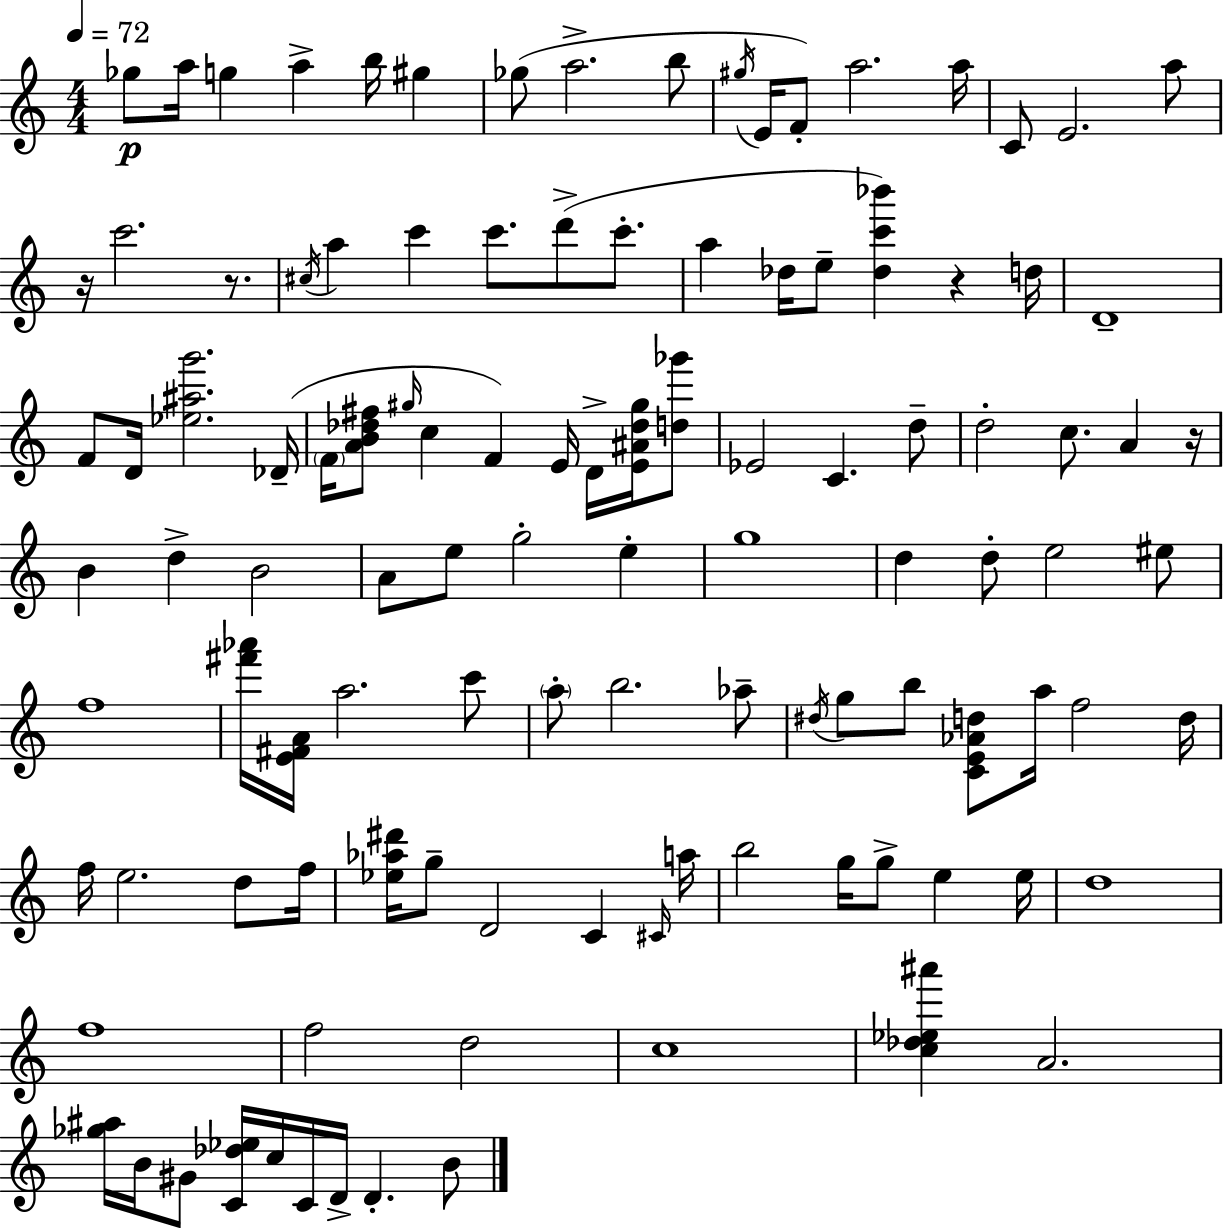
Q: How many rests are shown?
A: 4